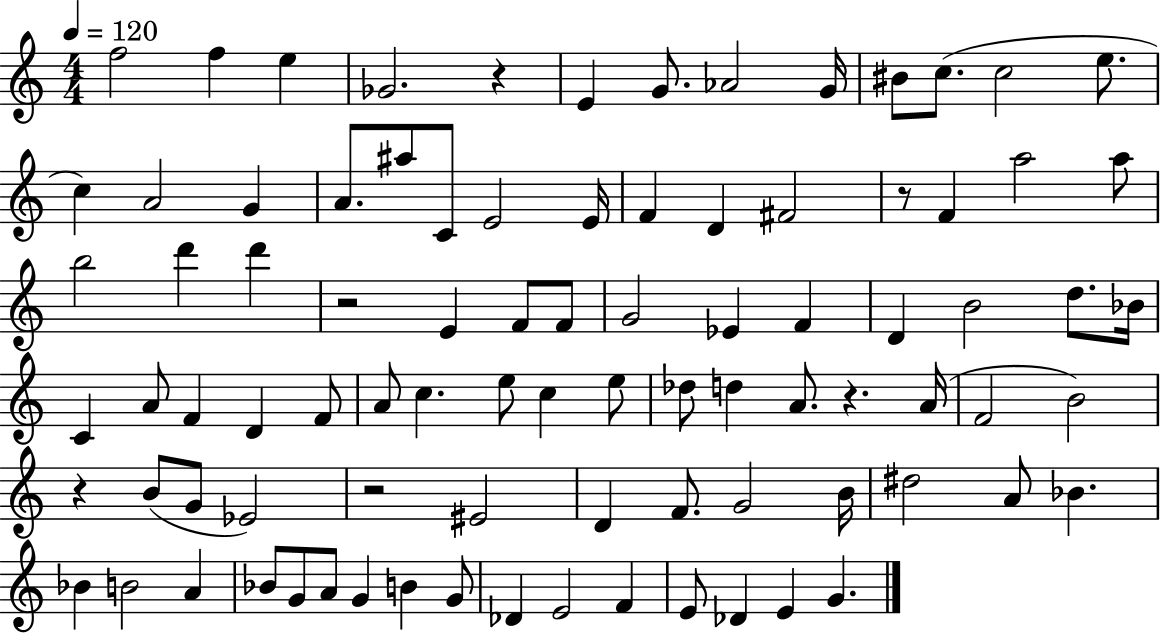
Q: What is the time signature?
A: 4/4